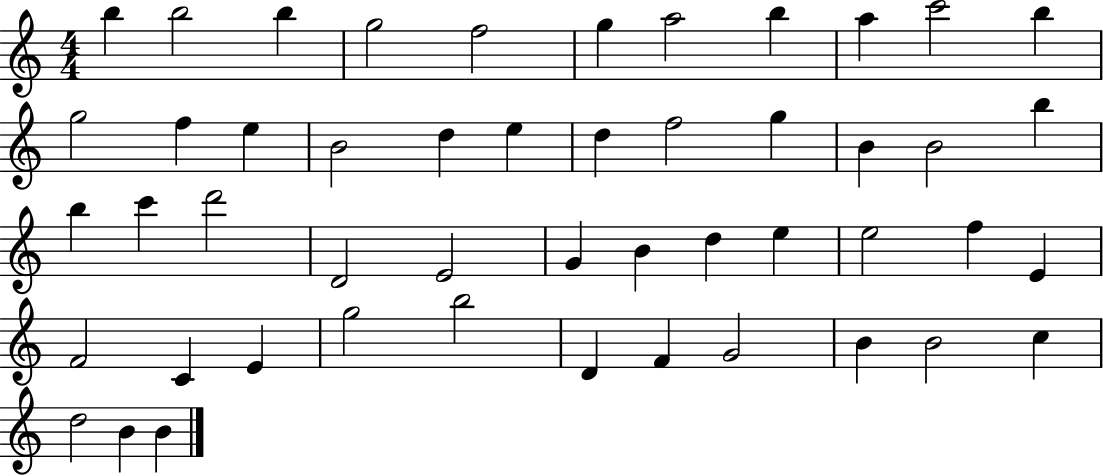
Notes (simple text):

B5/q B5/h B5/q G5/h F5/h G5/q A5/h B5/q A5/q C6/h B5/q G5/h F5/q E5/q B4/h D5/q E5/q D5/q F5/h G5/q B4/q B4/h B5/q B5/q C6/q D6/h D4/h E4/h G4/q B4/q D5/q E5/q E5/h F5/q E4/q F4/h C4/q E4/q G5/h B5/h D4/q F4/q G4/h B4/q B4/h C5/q D5/h B4/q B4/q